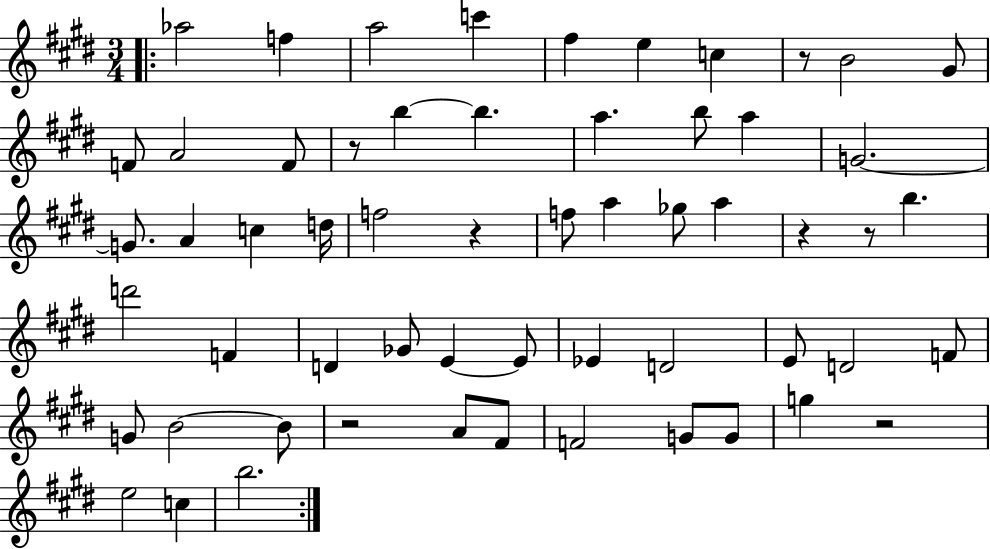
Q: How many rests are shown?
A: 7